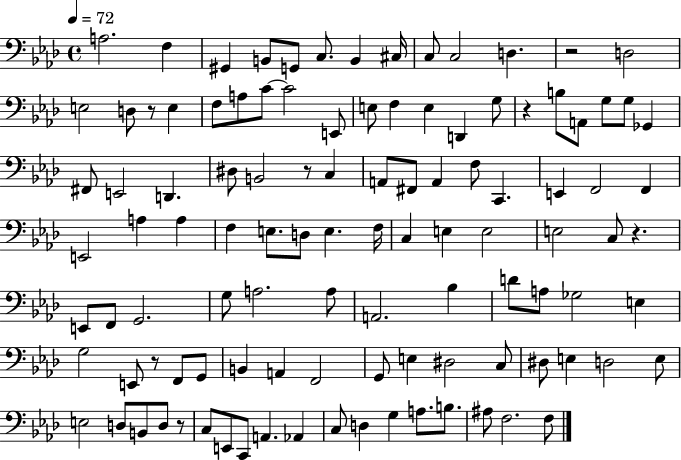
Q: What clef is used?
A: bass